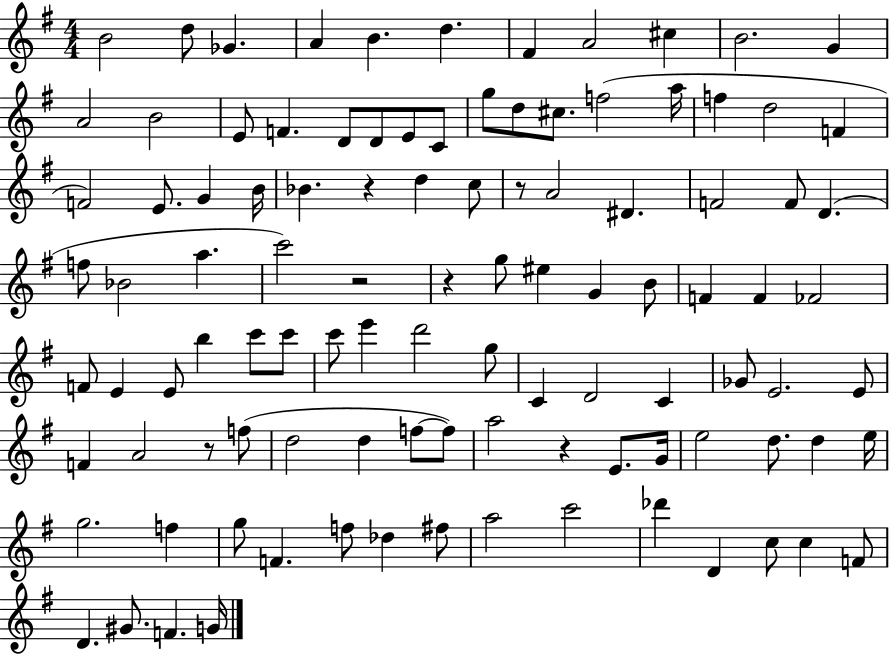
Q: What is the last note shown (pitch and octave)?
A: G4